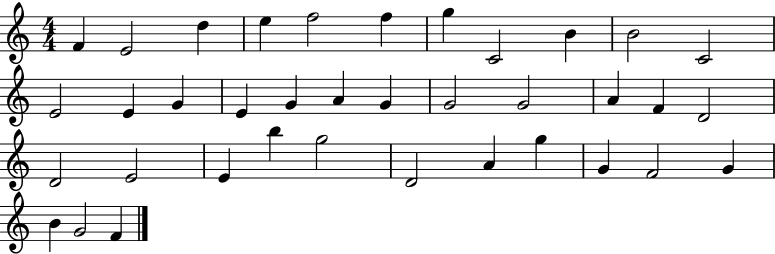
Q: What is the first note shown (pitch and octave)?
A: F4